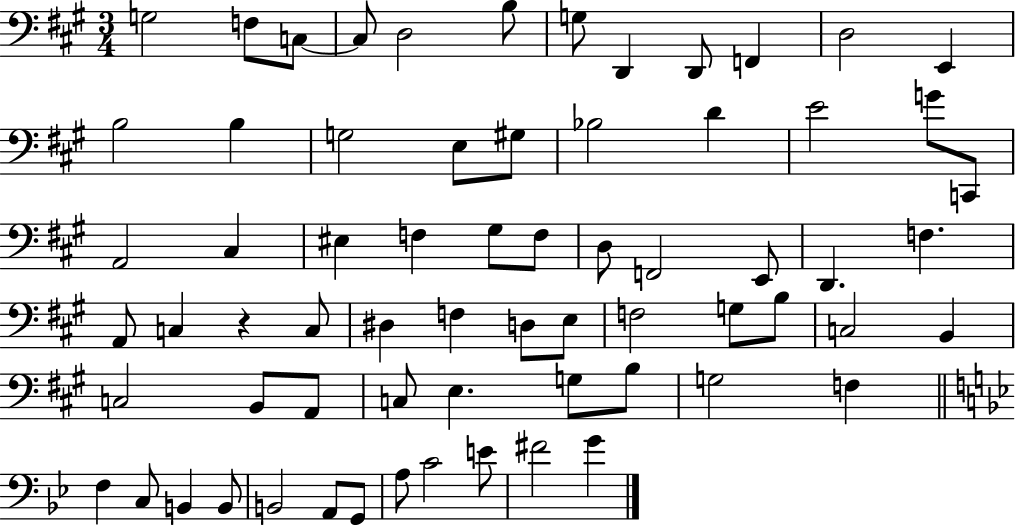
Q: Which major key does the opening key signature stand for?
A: A major